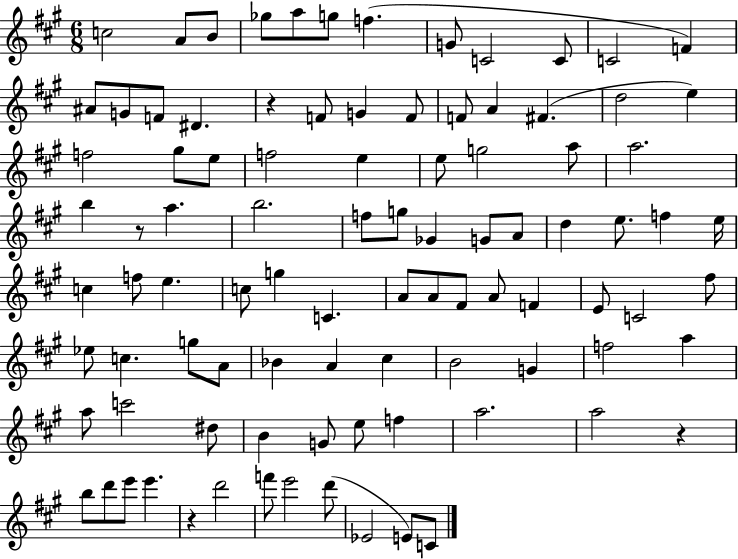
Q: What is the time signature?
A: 6/8